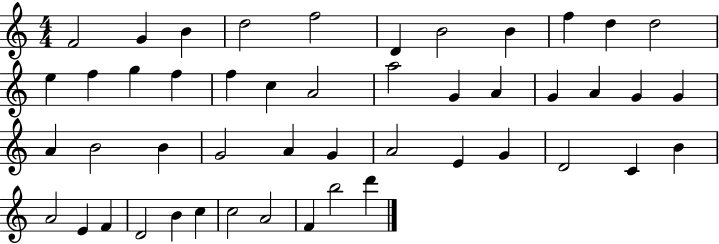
F4/h G4/q B4/q D5/h F5/h D4/q B4/h B4/q F5/q D5/q D5/h E5/q F5/q G5/q F5/q F5/q C5/q A4/h A5/h G4/q A4/q G4/q A4/q G4/q G4/q A4/q B4/h B4/q G4/h A4/q G4/q A4/h E4/q G4/q D4/h C4/q B4/q A4/h E4/q F4/q D4/h B4/q C5/q C5/h A4/h F4/q B5/h D6/q